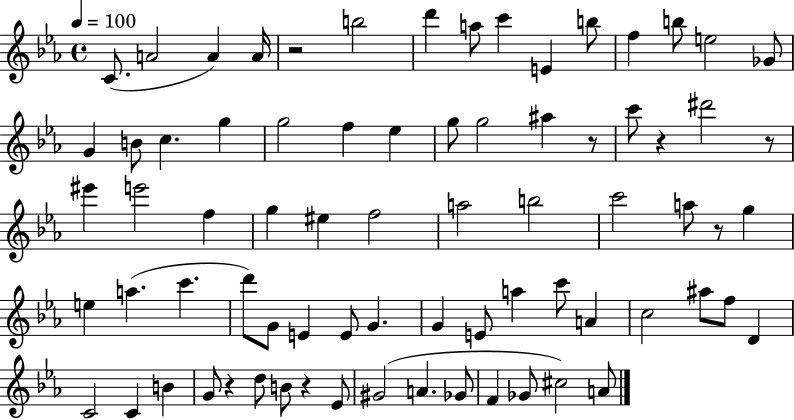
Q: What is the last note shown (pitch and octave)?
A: A4